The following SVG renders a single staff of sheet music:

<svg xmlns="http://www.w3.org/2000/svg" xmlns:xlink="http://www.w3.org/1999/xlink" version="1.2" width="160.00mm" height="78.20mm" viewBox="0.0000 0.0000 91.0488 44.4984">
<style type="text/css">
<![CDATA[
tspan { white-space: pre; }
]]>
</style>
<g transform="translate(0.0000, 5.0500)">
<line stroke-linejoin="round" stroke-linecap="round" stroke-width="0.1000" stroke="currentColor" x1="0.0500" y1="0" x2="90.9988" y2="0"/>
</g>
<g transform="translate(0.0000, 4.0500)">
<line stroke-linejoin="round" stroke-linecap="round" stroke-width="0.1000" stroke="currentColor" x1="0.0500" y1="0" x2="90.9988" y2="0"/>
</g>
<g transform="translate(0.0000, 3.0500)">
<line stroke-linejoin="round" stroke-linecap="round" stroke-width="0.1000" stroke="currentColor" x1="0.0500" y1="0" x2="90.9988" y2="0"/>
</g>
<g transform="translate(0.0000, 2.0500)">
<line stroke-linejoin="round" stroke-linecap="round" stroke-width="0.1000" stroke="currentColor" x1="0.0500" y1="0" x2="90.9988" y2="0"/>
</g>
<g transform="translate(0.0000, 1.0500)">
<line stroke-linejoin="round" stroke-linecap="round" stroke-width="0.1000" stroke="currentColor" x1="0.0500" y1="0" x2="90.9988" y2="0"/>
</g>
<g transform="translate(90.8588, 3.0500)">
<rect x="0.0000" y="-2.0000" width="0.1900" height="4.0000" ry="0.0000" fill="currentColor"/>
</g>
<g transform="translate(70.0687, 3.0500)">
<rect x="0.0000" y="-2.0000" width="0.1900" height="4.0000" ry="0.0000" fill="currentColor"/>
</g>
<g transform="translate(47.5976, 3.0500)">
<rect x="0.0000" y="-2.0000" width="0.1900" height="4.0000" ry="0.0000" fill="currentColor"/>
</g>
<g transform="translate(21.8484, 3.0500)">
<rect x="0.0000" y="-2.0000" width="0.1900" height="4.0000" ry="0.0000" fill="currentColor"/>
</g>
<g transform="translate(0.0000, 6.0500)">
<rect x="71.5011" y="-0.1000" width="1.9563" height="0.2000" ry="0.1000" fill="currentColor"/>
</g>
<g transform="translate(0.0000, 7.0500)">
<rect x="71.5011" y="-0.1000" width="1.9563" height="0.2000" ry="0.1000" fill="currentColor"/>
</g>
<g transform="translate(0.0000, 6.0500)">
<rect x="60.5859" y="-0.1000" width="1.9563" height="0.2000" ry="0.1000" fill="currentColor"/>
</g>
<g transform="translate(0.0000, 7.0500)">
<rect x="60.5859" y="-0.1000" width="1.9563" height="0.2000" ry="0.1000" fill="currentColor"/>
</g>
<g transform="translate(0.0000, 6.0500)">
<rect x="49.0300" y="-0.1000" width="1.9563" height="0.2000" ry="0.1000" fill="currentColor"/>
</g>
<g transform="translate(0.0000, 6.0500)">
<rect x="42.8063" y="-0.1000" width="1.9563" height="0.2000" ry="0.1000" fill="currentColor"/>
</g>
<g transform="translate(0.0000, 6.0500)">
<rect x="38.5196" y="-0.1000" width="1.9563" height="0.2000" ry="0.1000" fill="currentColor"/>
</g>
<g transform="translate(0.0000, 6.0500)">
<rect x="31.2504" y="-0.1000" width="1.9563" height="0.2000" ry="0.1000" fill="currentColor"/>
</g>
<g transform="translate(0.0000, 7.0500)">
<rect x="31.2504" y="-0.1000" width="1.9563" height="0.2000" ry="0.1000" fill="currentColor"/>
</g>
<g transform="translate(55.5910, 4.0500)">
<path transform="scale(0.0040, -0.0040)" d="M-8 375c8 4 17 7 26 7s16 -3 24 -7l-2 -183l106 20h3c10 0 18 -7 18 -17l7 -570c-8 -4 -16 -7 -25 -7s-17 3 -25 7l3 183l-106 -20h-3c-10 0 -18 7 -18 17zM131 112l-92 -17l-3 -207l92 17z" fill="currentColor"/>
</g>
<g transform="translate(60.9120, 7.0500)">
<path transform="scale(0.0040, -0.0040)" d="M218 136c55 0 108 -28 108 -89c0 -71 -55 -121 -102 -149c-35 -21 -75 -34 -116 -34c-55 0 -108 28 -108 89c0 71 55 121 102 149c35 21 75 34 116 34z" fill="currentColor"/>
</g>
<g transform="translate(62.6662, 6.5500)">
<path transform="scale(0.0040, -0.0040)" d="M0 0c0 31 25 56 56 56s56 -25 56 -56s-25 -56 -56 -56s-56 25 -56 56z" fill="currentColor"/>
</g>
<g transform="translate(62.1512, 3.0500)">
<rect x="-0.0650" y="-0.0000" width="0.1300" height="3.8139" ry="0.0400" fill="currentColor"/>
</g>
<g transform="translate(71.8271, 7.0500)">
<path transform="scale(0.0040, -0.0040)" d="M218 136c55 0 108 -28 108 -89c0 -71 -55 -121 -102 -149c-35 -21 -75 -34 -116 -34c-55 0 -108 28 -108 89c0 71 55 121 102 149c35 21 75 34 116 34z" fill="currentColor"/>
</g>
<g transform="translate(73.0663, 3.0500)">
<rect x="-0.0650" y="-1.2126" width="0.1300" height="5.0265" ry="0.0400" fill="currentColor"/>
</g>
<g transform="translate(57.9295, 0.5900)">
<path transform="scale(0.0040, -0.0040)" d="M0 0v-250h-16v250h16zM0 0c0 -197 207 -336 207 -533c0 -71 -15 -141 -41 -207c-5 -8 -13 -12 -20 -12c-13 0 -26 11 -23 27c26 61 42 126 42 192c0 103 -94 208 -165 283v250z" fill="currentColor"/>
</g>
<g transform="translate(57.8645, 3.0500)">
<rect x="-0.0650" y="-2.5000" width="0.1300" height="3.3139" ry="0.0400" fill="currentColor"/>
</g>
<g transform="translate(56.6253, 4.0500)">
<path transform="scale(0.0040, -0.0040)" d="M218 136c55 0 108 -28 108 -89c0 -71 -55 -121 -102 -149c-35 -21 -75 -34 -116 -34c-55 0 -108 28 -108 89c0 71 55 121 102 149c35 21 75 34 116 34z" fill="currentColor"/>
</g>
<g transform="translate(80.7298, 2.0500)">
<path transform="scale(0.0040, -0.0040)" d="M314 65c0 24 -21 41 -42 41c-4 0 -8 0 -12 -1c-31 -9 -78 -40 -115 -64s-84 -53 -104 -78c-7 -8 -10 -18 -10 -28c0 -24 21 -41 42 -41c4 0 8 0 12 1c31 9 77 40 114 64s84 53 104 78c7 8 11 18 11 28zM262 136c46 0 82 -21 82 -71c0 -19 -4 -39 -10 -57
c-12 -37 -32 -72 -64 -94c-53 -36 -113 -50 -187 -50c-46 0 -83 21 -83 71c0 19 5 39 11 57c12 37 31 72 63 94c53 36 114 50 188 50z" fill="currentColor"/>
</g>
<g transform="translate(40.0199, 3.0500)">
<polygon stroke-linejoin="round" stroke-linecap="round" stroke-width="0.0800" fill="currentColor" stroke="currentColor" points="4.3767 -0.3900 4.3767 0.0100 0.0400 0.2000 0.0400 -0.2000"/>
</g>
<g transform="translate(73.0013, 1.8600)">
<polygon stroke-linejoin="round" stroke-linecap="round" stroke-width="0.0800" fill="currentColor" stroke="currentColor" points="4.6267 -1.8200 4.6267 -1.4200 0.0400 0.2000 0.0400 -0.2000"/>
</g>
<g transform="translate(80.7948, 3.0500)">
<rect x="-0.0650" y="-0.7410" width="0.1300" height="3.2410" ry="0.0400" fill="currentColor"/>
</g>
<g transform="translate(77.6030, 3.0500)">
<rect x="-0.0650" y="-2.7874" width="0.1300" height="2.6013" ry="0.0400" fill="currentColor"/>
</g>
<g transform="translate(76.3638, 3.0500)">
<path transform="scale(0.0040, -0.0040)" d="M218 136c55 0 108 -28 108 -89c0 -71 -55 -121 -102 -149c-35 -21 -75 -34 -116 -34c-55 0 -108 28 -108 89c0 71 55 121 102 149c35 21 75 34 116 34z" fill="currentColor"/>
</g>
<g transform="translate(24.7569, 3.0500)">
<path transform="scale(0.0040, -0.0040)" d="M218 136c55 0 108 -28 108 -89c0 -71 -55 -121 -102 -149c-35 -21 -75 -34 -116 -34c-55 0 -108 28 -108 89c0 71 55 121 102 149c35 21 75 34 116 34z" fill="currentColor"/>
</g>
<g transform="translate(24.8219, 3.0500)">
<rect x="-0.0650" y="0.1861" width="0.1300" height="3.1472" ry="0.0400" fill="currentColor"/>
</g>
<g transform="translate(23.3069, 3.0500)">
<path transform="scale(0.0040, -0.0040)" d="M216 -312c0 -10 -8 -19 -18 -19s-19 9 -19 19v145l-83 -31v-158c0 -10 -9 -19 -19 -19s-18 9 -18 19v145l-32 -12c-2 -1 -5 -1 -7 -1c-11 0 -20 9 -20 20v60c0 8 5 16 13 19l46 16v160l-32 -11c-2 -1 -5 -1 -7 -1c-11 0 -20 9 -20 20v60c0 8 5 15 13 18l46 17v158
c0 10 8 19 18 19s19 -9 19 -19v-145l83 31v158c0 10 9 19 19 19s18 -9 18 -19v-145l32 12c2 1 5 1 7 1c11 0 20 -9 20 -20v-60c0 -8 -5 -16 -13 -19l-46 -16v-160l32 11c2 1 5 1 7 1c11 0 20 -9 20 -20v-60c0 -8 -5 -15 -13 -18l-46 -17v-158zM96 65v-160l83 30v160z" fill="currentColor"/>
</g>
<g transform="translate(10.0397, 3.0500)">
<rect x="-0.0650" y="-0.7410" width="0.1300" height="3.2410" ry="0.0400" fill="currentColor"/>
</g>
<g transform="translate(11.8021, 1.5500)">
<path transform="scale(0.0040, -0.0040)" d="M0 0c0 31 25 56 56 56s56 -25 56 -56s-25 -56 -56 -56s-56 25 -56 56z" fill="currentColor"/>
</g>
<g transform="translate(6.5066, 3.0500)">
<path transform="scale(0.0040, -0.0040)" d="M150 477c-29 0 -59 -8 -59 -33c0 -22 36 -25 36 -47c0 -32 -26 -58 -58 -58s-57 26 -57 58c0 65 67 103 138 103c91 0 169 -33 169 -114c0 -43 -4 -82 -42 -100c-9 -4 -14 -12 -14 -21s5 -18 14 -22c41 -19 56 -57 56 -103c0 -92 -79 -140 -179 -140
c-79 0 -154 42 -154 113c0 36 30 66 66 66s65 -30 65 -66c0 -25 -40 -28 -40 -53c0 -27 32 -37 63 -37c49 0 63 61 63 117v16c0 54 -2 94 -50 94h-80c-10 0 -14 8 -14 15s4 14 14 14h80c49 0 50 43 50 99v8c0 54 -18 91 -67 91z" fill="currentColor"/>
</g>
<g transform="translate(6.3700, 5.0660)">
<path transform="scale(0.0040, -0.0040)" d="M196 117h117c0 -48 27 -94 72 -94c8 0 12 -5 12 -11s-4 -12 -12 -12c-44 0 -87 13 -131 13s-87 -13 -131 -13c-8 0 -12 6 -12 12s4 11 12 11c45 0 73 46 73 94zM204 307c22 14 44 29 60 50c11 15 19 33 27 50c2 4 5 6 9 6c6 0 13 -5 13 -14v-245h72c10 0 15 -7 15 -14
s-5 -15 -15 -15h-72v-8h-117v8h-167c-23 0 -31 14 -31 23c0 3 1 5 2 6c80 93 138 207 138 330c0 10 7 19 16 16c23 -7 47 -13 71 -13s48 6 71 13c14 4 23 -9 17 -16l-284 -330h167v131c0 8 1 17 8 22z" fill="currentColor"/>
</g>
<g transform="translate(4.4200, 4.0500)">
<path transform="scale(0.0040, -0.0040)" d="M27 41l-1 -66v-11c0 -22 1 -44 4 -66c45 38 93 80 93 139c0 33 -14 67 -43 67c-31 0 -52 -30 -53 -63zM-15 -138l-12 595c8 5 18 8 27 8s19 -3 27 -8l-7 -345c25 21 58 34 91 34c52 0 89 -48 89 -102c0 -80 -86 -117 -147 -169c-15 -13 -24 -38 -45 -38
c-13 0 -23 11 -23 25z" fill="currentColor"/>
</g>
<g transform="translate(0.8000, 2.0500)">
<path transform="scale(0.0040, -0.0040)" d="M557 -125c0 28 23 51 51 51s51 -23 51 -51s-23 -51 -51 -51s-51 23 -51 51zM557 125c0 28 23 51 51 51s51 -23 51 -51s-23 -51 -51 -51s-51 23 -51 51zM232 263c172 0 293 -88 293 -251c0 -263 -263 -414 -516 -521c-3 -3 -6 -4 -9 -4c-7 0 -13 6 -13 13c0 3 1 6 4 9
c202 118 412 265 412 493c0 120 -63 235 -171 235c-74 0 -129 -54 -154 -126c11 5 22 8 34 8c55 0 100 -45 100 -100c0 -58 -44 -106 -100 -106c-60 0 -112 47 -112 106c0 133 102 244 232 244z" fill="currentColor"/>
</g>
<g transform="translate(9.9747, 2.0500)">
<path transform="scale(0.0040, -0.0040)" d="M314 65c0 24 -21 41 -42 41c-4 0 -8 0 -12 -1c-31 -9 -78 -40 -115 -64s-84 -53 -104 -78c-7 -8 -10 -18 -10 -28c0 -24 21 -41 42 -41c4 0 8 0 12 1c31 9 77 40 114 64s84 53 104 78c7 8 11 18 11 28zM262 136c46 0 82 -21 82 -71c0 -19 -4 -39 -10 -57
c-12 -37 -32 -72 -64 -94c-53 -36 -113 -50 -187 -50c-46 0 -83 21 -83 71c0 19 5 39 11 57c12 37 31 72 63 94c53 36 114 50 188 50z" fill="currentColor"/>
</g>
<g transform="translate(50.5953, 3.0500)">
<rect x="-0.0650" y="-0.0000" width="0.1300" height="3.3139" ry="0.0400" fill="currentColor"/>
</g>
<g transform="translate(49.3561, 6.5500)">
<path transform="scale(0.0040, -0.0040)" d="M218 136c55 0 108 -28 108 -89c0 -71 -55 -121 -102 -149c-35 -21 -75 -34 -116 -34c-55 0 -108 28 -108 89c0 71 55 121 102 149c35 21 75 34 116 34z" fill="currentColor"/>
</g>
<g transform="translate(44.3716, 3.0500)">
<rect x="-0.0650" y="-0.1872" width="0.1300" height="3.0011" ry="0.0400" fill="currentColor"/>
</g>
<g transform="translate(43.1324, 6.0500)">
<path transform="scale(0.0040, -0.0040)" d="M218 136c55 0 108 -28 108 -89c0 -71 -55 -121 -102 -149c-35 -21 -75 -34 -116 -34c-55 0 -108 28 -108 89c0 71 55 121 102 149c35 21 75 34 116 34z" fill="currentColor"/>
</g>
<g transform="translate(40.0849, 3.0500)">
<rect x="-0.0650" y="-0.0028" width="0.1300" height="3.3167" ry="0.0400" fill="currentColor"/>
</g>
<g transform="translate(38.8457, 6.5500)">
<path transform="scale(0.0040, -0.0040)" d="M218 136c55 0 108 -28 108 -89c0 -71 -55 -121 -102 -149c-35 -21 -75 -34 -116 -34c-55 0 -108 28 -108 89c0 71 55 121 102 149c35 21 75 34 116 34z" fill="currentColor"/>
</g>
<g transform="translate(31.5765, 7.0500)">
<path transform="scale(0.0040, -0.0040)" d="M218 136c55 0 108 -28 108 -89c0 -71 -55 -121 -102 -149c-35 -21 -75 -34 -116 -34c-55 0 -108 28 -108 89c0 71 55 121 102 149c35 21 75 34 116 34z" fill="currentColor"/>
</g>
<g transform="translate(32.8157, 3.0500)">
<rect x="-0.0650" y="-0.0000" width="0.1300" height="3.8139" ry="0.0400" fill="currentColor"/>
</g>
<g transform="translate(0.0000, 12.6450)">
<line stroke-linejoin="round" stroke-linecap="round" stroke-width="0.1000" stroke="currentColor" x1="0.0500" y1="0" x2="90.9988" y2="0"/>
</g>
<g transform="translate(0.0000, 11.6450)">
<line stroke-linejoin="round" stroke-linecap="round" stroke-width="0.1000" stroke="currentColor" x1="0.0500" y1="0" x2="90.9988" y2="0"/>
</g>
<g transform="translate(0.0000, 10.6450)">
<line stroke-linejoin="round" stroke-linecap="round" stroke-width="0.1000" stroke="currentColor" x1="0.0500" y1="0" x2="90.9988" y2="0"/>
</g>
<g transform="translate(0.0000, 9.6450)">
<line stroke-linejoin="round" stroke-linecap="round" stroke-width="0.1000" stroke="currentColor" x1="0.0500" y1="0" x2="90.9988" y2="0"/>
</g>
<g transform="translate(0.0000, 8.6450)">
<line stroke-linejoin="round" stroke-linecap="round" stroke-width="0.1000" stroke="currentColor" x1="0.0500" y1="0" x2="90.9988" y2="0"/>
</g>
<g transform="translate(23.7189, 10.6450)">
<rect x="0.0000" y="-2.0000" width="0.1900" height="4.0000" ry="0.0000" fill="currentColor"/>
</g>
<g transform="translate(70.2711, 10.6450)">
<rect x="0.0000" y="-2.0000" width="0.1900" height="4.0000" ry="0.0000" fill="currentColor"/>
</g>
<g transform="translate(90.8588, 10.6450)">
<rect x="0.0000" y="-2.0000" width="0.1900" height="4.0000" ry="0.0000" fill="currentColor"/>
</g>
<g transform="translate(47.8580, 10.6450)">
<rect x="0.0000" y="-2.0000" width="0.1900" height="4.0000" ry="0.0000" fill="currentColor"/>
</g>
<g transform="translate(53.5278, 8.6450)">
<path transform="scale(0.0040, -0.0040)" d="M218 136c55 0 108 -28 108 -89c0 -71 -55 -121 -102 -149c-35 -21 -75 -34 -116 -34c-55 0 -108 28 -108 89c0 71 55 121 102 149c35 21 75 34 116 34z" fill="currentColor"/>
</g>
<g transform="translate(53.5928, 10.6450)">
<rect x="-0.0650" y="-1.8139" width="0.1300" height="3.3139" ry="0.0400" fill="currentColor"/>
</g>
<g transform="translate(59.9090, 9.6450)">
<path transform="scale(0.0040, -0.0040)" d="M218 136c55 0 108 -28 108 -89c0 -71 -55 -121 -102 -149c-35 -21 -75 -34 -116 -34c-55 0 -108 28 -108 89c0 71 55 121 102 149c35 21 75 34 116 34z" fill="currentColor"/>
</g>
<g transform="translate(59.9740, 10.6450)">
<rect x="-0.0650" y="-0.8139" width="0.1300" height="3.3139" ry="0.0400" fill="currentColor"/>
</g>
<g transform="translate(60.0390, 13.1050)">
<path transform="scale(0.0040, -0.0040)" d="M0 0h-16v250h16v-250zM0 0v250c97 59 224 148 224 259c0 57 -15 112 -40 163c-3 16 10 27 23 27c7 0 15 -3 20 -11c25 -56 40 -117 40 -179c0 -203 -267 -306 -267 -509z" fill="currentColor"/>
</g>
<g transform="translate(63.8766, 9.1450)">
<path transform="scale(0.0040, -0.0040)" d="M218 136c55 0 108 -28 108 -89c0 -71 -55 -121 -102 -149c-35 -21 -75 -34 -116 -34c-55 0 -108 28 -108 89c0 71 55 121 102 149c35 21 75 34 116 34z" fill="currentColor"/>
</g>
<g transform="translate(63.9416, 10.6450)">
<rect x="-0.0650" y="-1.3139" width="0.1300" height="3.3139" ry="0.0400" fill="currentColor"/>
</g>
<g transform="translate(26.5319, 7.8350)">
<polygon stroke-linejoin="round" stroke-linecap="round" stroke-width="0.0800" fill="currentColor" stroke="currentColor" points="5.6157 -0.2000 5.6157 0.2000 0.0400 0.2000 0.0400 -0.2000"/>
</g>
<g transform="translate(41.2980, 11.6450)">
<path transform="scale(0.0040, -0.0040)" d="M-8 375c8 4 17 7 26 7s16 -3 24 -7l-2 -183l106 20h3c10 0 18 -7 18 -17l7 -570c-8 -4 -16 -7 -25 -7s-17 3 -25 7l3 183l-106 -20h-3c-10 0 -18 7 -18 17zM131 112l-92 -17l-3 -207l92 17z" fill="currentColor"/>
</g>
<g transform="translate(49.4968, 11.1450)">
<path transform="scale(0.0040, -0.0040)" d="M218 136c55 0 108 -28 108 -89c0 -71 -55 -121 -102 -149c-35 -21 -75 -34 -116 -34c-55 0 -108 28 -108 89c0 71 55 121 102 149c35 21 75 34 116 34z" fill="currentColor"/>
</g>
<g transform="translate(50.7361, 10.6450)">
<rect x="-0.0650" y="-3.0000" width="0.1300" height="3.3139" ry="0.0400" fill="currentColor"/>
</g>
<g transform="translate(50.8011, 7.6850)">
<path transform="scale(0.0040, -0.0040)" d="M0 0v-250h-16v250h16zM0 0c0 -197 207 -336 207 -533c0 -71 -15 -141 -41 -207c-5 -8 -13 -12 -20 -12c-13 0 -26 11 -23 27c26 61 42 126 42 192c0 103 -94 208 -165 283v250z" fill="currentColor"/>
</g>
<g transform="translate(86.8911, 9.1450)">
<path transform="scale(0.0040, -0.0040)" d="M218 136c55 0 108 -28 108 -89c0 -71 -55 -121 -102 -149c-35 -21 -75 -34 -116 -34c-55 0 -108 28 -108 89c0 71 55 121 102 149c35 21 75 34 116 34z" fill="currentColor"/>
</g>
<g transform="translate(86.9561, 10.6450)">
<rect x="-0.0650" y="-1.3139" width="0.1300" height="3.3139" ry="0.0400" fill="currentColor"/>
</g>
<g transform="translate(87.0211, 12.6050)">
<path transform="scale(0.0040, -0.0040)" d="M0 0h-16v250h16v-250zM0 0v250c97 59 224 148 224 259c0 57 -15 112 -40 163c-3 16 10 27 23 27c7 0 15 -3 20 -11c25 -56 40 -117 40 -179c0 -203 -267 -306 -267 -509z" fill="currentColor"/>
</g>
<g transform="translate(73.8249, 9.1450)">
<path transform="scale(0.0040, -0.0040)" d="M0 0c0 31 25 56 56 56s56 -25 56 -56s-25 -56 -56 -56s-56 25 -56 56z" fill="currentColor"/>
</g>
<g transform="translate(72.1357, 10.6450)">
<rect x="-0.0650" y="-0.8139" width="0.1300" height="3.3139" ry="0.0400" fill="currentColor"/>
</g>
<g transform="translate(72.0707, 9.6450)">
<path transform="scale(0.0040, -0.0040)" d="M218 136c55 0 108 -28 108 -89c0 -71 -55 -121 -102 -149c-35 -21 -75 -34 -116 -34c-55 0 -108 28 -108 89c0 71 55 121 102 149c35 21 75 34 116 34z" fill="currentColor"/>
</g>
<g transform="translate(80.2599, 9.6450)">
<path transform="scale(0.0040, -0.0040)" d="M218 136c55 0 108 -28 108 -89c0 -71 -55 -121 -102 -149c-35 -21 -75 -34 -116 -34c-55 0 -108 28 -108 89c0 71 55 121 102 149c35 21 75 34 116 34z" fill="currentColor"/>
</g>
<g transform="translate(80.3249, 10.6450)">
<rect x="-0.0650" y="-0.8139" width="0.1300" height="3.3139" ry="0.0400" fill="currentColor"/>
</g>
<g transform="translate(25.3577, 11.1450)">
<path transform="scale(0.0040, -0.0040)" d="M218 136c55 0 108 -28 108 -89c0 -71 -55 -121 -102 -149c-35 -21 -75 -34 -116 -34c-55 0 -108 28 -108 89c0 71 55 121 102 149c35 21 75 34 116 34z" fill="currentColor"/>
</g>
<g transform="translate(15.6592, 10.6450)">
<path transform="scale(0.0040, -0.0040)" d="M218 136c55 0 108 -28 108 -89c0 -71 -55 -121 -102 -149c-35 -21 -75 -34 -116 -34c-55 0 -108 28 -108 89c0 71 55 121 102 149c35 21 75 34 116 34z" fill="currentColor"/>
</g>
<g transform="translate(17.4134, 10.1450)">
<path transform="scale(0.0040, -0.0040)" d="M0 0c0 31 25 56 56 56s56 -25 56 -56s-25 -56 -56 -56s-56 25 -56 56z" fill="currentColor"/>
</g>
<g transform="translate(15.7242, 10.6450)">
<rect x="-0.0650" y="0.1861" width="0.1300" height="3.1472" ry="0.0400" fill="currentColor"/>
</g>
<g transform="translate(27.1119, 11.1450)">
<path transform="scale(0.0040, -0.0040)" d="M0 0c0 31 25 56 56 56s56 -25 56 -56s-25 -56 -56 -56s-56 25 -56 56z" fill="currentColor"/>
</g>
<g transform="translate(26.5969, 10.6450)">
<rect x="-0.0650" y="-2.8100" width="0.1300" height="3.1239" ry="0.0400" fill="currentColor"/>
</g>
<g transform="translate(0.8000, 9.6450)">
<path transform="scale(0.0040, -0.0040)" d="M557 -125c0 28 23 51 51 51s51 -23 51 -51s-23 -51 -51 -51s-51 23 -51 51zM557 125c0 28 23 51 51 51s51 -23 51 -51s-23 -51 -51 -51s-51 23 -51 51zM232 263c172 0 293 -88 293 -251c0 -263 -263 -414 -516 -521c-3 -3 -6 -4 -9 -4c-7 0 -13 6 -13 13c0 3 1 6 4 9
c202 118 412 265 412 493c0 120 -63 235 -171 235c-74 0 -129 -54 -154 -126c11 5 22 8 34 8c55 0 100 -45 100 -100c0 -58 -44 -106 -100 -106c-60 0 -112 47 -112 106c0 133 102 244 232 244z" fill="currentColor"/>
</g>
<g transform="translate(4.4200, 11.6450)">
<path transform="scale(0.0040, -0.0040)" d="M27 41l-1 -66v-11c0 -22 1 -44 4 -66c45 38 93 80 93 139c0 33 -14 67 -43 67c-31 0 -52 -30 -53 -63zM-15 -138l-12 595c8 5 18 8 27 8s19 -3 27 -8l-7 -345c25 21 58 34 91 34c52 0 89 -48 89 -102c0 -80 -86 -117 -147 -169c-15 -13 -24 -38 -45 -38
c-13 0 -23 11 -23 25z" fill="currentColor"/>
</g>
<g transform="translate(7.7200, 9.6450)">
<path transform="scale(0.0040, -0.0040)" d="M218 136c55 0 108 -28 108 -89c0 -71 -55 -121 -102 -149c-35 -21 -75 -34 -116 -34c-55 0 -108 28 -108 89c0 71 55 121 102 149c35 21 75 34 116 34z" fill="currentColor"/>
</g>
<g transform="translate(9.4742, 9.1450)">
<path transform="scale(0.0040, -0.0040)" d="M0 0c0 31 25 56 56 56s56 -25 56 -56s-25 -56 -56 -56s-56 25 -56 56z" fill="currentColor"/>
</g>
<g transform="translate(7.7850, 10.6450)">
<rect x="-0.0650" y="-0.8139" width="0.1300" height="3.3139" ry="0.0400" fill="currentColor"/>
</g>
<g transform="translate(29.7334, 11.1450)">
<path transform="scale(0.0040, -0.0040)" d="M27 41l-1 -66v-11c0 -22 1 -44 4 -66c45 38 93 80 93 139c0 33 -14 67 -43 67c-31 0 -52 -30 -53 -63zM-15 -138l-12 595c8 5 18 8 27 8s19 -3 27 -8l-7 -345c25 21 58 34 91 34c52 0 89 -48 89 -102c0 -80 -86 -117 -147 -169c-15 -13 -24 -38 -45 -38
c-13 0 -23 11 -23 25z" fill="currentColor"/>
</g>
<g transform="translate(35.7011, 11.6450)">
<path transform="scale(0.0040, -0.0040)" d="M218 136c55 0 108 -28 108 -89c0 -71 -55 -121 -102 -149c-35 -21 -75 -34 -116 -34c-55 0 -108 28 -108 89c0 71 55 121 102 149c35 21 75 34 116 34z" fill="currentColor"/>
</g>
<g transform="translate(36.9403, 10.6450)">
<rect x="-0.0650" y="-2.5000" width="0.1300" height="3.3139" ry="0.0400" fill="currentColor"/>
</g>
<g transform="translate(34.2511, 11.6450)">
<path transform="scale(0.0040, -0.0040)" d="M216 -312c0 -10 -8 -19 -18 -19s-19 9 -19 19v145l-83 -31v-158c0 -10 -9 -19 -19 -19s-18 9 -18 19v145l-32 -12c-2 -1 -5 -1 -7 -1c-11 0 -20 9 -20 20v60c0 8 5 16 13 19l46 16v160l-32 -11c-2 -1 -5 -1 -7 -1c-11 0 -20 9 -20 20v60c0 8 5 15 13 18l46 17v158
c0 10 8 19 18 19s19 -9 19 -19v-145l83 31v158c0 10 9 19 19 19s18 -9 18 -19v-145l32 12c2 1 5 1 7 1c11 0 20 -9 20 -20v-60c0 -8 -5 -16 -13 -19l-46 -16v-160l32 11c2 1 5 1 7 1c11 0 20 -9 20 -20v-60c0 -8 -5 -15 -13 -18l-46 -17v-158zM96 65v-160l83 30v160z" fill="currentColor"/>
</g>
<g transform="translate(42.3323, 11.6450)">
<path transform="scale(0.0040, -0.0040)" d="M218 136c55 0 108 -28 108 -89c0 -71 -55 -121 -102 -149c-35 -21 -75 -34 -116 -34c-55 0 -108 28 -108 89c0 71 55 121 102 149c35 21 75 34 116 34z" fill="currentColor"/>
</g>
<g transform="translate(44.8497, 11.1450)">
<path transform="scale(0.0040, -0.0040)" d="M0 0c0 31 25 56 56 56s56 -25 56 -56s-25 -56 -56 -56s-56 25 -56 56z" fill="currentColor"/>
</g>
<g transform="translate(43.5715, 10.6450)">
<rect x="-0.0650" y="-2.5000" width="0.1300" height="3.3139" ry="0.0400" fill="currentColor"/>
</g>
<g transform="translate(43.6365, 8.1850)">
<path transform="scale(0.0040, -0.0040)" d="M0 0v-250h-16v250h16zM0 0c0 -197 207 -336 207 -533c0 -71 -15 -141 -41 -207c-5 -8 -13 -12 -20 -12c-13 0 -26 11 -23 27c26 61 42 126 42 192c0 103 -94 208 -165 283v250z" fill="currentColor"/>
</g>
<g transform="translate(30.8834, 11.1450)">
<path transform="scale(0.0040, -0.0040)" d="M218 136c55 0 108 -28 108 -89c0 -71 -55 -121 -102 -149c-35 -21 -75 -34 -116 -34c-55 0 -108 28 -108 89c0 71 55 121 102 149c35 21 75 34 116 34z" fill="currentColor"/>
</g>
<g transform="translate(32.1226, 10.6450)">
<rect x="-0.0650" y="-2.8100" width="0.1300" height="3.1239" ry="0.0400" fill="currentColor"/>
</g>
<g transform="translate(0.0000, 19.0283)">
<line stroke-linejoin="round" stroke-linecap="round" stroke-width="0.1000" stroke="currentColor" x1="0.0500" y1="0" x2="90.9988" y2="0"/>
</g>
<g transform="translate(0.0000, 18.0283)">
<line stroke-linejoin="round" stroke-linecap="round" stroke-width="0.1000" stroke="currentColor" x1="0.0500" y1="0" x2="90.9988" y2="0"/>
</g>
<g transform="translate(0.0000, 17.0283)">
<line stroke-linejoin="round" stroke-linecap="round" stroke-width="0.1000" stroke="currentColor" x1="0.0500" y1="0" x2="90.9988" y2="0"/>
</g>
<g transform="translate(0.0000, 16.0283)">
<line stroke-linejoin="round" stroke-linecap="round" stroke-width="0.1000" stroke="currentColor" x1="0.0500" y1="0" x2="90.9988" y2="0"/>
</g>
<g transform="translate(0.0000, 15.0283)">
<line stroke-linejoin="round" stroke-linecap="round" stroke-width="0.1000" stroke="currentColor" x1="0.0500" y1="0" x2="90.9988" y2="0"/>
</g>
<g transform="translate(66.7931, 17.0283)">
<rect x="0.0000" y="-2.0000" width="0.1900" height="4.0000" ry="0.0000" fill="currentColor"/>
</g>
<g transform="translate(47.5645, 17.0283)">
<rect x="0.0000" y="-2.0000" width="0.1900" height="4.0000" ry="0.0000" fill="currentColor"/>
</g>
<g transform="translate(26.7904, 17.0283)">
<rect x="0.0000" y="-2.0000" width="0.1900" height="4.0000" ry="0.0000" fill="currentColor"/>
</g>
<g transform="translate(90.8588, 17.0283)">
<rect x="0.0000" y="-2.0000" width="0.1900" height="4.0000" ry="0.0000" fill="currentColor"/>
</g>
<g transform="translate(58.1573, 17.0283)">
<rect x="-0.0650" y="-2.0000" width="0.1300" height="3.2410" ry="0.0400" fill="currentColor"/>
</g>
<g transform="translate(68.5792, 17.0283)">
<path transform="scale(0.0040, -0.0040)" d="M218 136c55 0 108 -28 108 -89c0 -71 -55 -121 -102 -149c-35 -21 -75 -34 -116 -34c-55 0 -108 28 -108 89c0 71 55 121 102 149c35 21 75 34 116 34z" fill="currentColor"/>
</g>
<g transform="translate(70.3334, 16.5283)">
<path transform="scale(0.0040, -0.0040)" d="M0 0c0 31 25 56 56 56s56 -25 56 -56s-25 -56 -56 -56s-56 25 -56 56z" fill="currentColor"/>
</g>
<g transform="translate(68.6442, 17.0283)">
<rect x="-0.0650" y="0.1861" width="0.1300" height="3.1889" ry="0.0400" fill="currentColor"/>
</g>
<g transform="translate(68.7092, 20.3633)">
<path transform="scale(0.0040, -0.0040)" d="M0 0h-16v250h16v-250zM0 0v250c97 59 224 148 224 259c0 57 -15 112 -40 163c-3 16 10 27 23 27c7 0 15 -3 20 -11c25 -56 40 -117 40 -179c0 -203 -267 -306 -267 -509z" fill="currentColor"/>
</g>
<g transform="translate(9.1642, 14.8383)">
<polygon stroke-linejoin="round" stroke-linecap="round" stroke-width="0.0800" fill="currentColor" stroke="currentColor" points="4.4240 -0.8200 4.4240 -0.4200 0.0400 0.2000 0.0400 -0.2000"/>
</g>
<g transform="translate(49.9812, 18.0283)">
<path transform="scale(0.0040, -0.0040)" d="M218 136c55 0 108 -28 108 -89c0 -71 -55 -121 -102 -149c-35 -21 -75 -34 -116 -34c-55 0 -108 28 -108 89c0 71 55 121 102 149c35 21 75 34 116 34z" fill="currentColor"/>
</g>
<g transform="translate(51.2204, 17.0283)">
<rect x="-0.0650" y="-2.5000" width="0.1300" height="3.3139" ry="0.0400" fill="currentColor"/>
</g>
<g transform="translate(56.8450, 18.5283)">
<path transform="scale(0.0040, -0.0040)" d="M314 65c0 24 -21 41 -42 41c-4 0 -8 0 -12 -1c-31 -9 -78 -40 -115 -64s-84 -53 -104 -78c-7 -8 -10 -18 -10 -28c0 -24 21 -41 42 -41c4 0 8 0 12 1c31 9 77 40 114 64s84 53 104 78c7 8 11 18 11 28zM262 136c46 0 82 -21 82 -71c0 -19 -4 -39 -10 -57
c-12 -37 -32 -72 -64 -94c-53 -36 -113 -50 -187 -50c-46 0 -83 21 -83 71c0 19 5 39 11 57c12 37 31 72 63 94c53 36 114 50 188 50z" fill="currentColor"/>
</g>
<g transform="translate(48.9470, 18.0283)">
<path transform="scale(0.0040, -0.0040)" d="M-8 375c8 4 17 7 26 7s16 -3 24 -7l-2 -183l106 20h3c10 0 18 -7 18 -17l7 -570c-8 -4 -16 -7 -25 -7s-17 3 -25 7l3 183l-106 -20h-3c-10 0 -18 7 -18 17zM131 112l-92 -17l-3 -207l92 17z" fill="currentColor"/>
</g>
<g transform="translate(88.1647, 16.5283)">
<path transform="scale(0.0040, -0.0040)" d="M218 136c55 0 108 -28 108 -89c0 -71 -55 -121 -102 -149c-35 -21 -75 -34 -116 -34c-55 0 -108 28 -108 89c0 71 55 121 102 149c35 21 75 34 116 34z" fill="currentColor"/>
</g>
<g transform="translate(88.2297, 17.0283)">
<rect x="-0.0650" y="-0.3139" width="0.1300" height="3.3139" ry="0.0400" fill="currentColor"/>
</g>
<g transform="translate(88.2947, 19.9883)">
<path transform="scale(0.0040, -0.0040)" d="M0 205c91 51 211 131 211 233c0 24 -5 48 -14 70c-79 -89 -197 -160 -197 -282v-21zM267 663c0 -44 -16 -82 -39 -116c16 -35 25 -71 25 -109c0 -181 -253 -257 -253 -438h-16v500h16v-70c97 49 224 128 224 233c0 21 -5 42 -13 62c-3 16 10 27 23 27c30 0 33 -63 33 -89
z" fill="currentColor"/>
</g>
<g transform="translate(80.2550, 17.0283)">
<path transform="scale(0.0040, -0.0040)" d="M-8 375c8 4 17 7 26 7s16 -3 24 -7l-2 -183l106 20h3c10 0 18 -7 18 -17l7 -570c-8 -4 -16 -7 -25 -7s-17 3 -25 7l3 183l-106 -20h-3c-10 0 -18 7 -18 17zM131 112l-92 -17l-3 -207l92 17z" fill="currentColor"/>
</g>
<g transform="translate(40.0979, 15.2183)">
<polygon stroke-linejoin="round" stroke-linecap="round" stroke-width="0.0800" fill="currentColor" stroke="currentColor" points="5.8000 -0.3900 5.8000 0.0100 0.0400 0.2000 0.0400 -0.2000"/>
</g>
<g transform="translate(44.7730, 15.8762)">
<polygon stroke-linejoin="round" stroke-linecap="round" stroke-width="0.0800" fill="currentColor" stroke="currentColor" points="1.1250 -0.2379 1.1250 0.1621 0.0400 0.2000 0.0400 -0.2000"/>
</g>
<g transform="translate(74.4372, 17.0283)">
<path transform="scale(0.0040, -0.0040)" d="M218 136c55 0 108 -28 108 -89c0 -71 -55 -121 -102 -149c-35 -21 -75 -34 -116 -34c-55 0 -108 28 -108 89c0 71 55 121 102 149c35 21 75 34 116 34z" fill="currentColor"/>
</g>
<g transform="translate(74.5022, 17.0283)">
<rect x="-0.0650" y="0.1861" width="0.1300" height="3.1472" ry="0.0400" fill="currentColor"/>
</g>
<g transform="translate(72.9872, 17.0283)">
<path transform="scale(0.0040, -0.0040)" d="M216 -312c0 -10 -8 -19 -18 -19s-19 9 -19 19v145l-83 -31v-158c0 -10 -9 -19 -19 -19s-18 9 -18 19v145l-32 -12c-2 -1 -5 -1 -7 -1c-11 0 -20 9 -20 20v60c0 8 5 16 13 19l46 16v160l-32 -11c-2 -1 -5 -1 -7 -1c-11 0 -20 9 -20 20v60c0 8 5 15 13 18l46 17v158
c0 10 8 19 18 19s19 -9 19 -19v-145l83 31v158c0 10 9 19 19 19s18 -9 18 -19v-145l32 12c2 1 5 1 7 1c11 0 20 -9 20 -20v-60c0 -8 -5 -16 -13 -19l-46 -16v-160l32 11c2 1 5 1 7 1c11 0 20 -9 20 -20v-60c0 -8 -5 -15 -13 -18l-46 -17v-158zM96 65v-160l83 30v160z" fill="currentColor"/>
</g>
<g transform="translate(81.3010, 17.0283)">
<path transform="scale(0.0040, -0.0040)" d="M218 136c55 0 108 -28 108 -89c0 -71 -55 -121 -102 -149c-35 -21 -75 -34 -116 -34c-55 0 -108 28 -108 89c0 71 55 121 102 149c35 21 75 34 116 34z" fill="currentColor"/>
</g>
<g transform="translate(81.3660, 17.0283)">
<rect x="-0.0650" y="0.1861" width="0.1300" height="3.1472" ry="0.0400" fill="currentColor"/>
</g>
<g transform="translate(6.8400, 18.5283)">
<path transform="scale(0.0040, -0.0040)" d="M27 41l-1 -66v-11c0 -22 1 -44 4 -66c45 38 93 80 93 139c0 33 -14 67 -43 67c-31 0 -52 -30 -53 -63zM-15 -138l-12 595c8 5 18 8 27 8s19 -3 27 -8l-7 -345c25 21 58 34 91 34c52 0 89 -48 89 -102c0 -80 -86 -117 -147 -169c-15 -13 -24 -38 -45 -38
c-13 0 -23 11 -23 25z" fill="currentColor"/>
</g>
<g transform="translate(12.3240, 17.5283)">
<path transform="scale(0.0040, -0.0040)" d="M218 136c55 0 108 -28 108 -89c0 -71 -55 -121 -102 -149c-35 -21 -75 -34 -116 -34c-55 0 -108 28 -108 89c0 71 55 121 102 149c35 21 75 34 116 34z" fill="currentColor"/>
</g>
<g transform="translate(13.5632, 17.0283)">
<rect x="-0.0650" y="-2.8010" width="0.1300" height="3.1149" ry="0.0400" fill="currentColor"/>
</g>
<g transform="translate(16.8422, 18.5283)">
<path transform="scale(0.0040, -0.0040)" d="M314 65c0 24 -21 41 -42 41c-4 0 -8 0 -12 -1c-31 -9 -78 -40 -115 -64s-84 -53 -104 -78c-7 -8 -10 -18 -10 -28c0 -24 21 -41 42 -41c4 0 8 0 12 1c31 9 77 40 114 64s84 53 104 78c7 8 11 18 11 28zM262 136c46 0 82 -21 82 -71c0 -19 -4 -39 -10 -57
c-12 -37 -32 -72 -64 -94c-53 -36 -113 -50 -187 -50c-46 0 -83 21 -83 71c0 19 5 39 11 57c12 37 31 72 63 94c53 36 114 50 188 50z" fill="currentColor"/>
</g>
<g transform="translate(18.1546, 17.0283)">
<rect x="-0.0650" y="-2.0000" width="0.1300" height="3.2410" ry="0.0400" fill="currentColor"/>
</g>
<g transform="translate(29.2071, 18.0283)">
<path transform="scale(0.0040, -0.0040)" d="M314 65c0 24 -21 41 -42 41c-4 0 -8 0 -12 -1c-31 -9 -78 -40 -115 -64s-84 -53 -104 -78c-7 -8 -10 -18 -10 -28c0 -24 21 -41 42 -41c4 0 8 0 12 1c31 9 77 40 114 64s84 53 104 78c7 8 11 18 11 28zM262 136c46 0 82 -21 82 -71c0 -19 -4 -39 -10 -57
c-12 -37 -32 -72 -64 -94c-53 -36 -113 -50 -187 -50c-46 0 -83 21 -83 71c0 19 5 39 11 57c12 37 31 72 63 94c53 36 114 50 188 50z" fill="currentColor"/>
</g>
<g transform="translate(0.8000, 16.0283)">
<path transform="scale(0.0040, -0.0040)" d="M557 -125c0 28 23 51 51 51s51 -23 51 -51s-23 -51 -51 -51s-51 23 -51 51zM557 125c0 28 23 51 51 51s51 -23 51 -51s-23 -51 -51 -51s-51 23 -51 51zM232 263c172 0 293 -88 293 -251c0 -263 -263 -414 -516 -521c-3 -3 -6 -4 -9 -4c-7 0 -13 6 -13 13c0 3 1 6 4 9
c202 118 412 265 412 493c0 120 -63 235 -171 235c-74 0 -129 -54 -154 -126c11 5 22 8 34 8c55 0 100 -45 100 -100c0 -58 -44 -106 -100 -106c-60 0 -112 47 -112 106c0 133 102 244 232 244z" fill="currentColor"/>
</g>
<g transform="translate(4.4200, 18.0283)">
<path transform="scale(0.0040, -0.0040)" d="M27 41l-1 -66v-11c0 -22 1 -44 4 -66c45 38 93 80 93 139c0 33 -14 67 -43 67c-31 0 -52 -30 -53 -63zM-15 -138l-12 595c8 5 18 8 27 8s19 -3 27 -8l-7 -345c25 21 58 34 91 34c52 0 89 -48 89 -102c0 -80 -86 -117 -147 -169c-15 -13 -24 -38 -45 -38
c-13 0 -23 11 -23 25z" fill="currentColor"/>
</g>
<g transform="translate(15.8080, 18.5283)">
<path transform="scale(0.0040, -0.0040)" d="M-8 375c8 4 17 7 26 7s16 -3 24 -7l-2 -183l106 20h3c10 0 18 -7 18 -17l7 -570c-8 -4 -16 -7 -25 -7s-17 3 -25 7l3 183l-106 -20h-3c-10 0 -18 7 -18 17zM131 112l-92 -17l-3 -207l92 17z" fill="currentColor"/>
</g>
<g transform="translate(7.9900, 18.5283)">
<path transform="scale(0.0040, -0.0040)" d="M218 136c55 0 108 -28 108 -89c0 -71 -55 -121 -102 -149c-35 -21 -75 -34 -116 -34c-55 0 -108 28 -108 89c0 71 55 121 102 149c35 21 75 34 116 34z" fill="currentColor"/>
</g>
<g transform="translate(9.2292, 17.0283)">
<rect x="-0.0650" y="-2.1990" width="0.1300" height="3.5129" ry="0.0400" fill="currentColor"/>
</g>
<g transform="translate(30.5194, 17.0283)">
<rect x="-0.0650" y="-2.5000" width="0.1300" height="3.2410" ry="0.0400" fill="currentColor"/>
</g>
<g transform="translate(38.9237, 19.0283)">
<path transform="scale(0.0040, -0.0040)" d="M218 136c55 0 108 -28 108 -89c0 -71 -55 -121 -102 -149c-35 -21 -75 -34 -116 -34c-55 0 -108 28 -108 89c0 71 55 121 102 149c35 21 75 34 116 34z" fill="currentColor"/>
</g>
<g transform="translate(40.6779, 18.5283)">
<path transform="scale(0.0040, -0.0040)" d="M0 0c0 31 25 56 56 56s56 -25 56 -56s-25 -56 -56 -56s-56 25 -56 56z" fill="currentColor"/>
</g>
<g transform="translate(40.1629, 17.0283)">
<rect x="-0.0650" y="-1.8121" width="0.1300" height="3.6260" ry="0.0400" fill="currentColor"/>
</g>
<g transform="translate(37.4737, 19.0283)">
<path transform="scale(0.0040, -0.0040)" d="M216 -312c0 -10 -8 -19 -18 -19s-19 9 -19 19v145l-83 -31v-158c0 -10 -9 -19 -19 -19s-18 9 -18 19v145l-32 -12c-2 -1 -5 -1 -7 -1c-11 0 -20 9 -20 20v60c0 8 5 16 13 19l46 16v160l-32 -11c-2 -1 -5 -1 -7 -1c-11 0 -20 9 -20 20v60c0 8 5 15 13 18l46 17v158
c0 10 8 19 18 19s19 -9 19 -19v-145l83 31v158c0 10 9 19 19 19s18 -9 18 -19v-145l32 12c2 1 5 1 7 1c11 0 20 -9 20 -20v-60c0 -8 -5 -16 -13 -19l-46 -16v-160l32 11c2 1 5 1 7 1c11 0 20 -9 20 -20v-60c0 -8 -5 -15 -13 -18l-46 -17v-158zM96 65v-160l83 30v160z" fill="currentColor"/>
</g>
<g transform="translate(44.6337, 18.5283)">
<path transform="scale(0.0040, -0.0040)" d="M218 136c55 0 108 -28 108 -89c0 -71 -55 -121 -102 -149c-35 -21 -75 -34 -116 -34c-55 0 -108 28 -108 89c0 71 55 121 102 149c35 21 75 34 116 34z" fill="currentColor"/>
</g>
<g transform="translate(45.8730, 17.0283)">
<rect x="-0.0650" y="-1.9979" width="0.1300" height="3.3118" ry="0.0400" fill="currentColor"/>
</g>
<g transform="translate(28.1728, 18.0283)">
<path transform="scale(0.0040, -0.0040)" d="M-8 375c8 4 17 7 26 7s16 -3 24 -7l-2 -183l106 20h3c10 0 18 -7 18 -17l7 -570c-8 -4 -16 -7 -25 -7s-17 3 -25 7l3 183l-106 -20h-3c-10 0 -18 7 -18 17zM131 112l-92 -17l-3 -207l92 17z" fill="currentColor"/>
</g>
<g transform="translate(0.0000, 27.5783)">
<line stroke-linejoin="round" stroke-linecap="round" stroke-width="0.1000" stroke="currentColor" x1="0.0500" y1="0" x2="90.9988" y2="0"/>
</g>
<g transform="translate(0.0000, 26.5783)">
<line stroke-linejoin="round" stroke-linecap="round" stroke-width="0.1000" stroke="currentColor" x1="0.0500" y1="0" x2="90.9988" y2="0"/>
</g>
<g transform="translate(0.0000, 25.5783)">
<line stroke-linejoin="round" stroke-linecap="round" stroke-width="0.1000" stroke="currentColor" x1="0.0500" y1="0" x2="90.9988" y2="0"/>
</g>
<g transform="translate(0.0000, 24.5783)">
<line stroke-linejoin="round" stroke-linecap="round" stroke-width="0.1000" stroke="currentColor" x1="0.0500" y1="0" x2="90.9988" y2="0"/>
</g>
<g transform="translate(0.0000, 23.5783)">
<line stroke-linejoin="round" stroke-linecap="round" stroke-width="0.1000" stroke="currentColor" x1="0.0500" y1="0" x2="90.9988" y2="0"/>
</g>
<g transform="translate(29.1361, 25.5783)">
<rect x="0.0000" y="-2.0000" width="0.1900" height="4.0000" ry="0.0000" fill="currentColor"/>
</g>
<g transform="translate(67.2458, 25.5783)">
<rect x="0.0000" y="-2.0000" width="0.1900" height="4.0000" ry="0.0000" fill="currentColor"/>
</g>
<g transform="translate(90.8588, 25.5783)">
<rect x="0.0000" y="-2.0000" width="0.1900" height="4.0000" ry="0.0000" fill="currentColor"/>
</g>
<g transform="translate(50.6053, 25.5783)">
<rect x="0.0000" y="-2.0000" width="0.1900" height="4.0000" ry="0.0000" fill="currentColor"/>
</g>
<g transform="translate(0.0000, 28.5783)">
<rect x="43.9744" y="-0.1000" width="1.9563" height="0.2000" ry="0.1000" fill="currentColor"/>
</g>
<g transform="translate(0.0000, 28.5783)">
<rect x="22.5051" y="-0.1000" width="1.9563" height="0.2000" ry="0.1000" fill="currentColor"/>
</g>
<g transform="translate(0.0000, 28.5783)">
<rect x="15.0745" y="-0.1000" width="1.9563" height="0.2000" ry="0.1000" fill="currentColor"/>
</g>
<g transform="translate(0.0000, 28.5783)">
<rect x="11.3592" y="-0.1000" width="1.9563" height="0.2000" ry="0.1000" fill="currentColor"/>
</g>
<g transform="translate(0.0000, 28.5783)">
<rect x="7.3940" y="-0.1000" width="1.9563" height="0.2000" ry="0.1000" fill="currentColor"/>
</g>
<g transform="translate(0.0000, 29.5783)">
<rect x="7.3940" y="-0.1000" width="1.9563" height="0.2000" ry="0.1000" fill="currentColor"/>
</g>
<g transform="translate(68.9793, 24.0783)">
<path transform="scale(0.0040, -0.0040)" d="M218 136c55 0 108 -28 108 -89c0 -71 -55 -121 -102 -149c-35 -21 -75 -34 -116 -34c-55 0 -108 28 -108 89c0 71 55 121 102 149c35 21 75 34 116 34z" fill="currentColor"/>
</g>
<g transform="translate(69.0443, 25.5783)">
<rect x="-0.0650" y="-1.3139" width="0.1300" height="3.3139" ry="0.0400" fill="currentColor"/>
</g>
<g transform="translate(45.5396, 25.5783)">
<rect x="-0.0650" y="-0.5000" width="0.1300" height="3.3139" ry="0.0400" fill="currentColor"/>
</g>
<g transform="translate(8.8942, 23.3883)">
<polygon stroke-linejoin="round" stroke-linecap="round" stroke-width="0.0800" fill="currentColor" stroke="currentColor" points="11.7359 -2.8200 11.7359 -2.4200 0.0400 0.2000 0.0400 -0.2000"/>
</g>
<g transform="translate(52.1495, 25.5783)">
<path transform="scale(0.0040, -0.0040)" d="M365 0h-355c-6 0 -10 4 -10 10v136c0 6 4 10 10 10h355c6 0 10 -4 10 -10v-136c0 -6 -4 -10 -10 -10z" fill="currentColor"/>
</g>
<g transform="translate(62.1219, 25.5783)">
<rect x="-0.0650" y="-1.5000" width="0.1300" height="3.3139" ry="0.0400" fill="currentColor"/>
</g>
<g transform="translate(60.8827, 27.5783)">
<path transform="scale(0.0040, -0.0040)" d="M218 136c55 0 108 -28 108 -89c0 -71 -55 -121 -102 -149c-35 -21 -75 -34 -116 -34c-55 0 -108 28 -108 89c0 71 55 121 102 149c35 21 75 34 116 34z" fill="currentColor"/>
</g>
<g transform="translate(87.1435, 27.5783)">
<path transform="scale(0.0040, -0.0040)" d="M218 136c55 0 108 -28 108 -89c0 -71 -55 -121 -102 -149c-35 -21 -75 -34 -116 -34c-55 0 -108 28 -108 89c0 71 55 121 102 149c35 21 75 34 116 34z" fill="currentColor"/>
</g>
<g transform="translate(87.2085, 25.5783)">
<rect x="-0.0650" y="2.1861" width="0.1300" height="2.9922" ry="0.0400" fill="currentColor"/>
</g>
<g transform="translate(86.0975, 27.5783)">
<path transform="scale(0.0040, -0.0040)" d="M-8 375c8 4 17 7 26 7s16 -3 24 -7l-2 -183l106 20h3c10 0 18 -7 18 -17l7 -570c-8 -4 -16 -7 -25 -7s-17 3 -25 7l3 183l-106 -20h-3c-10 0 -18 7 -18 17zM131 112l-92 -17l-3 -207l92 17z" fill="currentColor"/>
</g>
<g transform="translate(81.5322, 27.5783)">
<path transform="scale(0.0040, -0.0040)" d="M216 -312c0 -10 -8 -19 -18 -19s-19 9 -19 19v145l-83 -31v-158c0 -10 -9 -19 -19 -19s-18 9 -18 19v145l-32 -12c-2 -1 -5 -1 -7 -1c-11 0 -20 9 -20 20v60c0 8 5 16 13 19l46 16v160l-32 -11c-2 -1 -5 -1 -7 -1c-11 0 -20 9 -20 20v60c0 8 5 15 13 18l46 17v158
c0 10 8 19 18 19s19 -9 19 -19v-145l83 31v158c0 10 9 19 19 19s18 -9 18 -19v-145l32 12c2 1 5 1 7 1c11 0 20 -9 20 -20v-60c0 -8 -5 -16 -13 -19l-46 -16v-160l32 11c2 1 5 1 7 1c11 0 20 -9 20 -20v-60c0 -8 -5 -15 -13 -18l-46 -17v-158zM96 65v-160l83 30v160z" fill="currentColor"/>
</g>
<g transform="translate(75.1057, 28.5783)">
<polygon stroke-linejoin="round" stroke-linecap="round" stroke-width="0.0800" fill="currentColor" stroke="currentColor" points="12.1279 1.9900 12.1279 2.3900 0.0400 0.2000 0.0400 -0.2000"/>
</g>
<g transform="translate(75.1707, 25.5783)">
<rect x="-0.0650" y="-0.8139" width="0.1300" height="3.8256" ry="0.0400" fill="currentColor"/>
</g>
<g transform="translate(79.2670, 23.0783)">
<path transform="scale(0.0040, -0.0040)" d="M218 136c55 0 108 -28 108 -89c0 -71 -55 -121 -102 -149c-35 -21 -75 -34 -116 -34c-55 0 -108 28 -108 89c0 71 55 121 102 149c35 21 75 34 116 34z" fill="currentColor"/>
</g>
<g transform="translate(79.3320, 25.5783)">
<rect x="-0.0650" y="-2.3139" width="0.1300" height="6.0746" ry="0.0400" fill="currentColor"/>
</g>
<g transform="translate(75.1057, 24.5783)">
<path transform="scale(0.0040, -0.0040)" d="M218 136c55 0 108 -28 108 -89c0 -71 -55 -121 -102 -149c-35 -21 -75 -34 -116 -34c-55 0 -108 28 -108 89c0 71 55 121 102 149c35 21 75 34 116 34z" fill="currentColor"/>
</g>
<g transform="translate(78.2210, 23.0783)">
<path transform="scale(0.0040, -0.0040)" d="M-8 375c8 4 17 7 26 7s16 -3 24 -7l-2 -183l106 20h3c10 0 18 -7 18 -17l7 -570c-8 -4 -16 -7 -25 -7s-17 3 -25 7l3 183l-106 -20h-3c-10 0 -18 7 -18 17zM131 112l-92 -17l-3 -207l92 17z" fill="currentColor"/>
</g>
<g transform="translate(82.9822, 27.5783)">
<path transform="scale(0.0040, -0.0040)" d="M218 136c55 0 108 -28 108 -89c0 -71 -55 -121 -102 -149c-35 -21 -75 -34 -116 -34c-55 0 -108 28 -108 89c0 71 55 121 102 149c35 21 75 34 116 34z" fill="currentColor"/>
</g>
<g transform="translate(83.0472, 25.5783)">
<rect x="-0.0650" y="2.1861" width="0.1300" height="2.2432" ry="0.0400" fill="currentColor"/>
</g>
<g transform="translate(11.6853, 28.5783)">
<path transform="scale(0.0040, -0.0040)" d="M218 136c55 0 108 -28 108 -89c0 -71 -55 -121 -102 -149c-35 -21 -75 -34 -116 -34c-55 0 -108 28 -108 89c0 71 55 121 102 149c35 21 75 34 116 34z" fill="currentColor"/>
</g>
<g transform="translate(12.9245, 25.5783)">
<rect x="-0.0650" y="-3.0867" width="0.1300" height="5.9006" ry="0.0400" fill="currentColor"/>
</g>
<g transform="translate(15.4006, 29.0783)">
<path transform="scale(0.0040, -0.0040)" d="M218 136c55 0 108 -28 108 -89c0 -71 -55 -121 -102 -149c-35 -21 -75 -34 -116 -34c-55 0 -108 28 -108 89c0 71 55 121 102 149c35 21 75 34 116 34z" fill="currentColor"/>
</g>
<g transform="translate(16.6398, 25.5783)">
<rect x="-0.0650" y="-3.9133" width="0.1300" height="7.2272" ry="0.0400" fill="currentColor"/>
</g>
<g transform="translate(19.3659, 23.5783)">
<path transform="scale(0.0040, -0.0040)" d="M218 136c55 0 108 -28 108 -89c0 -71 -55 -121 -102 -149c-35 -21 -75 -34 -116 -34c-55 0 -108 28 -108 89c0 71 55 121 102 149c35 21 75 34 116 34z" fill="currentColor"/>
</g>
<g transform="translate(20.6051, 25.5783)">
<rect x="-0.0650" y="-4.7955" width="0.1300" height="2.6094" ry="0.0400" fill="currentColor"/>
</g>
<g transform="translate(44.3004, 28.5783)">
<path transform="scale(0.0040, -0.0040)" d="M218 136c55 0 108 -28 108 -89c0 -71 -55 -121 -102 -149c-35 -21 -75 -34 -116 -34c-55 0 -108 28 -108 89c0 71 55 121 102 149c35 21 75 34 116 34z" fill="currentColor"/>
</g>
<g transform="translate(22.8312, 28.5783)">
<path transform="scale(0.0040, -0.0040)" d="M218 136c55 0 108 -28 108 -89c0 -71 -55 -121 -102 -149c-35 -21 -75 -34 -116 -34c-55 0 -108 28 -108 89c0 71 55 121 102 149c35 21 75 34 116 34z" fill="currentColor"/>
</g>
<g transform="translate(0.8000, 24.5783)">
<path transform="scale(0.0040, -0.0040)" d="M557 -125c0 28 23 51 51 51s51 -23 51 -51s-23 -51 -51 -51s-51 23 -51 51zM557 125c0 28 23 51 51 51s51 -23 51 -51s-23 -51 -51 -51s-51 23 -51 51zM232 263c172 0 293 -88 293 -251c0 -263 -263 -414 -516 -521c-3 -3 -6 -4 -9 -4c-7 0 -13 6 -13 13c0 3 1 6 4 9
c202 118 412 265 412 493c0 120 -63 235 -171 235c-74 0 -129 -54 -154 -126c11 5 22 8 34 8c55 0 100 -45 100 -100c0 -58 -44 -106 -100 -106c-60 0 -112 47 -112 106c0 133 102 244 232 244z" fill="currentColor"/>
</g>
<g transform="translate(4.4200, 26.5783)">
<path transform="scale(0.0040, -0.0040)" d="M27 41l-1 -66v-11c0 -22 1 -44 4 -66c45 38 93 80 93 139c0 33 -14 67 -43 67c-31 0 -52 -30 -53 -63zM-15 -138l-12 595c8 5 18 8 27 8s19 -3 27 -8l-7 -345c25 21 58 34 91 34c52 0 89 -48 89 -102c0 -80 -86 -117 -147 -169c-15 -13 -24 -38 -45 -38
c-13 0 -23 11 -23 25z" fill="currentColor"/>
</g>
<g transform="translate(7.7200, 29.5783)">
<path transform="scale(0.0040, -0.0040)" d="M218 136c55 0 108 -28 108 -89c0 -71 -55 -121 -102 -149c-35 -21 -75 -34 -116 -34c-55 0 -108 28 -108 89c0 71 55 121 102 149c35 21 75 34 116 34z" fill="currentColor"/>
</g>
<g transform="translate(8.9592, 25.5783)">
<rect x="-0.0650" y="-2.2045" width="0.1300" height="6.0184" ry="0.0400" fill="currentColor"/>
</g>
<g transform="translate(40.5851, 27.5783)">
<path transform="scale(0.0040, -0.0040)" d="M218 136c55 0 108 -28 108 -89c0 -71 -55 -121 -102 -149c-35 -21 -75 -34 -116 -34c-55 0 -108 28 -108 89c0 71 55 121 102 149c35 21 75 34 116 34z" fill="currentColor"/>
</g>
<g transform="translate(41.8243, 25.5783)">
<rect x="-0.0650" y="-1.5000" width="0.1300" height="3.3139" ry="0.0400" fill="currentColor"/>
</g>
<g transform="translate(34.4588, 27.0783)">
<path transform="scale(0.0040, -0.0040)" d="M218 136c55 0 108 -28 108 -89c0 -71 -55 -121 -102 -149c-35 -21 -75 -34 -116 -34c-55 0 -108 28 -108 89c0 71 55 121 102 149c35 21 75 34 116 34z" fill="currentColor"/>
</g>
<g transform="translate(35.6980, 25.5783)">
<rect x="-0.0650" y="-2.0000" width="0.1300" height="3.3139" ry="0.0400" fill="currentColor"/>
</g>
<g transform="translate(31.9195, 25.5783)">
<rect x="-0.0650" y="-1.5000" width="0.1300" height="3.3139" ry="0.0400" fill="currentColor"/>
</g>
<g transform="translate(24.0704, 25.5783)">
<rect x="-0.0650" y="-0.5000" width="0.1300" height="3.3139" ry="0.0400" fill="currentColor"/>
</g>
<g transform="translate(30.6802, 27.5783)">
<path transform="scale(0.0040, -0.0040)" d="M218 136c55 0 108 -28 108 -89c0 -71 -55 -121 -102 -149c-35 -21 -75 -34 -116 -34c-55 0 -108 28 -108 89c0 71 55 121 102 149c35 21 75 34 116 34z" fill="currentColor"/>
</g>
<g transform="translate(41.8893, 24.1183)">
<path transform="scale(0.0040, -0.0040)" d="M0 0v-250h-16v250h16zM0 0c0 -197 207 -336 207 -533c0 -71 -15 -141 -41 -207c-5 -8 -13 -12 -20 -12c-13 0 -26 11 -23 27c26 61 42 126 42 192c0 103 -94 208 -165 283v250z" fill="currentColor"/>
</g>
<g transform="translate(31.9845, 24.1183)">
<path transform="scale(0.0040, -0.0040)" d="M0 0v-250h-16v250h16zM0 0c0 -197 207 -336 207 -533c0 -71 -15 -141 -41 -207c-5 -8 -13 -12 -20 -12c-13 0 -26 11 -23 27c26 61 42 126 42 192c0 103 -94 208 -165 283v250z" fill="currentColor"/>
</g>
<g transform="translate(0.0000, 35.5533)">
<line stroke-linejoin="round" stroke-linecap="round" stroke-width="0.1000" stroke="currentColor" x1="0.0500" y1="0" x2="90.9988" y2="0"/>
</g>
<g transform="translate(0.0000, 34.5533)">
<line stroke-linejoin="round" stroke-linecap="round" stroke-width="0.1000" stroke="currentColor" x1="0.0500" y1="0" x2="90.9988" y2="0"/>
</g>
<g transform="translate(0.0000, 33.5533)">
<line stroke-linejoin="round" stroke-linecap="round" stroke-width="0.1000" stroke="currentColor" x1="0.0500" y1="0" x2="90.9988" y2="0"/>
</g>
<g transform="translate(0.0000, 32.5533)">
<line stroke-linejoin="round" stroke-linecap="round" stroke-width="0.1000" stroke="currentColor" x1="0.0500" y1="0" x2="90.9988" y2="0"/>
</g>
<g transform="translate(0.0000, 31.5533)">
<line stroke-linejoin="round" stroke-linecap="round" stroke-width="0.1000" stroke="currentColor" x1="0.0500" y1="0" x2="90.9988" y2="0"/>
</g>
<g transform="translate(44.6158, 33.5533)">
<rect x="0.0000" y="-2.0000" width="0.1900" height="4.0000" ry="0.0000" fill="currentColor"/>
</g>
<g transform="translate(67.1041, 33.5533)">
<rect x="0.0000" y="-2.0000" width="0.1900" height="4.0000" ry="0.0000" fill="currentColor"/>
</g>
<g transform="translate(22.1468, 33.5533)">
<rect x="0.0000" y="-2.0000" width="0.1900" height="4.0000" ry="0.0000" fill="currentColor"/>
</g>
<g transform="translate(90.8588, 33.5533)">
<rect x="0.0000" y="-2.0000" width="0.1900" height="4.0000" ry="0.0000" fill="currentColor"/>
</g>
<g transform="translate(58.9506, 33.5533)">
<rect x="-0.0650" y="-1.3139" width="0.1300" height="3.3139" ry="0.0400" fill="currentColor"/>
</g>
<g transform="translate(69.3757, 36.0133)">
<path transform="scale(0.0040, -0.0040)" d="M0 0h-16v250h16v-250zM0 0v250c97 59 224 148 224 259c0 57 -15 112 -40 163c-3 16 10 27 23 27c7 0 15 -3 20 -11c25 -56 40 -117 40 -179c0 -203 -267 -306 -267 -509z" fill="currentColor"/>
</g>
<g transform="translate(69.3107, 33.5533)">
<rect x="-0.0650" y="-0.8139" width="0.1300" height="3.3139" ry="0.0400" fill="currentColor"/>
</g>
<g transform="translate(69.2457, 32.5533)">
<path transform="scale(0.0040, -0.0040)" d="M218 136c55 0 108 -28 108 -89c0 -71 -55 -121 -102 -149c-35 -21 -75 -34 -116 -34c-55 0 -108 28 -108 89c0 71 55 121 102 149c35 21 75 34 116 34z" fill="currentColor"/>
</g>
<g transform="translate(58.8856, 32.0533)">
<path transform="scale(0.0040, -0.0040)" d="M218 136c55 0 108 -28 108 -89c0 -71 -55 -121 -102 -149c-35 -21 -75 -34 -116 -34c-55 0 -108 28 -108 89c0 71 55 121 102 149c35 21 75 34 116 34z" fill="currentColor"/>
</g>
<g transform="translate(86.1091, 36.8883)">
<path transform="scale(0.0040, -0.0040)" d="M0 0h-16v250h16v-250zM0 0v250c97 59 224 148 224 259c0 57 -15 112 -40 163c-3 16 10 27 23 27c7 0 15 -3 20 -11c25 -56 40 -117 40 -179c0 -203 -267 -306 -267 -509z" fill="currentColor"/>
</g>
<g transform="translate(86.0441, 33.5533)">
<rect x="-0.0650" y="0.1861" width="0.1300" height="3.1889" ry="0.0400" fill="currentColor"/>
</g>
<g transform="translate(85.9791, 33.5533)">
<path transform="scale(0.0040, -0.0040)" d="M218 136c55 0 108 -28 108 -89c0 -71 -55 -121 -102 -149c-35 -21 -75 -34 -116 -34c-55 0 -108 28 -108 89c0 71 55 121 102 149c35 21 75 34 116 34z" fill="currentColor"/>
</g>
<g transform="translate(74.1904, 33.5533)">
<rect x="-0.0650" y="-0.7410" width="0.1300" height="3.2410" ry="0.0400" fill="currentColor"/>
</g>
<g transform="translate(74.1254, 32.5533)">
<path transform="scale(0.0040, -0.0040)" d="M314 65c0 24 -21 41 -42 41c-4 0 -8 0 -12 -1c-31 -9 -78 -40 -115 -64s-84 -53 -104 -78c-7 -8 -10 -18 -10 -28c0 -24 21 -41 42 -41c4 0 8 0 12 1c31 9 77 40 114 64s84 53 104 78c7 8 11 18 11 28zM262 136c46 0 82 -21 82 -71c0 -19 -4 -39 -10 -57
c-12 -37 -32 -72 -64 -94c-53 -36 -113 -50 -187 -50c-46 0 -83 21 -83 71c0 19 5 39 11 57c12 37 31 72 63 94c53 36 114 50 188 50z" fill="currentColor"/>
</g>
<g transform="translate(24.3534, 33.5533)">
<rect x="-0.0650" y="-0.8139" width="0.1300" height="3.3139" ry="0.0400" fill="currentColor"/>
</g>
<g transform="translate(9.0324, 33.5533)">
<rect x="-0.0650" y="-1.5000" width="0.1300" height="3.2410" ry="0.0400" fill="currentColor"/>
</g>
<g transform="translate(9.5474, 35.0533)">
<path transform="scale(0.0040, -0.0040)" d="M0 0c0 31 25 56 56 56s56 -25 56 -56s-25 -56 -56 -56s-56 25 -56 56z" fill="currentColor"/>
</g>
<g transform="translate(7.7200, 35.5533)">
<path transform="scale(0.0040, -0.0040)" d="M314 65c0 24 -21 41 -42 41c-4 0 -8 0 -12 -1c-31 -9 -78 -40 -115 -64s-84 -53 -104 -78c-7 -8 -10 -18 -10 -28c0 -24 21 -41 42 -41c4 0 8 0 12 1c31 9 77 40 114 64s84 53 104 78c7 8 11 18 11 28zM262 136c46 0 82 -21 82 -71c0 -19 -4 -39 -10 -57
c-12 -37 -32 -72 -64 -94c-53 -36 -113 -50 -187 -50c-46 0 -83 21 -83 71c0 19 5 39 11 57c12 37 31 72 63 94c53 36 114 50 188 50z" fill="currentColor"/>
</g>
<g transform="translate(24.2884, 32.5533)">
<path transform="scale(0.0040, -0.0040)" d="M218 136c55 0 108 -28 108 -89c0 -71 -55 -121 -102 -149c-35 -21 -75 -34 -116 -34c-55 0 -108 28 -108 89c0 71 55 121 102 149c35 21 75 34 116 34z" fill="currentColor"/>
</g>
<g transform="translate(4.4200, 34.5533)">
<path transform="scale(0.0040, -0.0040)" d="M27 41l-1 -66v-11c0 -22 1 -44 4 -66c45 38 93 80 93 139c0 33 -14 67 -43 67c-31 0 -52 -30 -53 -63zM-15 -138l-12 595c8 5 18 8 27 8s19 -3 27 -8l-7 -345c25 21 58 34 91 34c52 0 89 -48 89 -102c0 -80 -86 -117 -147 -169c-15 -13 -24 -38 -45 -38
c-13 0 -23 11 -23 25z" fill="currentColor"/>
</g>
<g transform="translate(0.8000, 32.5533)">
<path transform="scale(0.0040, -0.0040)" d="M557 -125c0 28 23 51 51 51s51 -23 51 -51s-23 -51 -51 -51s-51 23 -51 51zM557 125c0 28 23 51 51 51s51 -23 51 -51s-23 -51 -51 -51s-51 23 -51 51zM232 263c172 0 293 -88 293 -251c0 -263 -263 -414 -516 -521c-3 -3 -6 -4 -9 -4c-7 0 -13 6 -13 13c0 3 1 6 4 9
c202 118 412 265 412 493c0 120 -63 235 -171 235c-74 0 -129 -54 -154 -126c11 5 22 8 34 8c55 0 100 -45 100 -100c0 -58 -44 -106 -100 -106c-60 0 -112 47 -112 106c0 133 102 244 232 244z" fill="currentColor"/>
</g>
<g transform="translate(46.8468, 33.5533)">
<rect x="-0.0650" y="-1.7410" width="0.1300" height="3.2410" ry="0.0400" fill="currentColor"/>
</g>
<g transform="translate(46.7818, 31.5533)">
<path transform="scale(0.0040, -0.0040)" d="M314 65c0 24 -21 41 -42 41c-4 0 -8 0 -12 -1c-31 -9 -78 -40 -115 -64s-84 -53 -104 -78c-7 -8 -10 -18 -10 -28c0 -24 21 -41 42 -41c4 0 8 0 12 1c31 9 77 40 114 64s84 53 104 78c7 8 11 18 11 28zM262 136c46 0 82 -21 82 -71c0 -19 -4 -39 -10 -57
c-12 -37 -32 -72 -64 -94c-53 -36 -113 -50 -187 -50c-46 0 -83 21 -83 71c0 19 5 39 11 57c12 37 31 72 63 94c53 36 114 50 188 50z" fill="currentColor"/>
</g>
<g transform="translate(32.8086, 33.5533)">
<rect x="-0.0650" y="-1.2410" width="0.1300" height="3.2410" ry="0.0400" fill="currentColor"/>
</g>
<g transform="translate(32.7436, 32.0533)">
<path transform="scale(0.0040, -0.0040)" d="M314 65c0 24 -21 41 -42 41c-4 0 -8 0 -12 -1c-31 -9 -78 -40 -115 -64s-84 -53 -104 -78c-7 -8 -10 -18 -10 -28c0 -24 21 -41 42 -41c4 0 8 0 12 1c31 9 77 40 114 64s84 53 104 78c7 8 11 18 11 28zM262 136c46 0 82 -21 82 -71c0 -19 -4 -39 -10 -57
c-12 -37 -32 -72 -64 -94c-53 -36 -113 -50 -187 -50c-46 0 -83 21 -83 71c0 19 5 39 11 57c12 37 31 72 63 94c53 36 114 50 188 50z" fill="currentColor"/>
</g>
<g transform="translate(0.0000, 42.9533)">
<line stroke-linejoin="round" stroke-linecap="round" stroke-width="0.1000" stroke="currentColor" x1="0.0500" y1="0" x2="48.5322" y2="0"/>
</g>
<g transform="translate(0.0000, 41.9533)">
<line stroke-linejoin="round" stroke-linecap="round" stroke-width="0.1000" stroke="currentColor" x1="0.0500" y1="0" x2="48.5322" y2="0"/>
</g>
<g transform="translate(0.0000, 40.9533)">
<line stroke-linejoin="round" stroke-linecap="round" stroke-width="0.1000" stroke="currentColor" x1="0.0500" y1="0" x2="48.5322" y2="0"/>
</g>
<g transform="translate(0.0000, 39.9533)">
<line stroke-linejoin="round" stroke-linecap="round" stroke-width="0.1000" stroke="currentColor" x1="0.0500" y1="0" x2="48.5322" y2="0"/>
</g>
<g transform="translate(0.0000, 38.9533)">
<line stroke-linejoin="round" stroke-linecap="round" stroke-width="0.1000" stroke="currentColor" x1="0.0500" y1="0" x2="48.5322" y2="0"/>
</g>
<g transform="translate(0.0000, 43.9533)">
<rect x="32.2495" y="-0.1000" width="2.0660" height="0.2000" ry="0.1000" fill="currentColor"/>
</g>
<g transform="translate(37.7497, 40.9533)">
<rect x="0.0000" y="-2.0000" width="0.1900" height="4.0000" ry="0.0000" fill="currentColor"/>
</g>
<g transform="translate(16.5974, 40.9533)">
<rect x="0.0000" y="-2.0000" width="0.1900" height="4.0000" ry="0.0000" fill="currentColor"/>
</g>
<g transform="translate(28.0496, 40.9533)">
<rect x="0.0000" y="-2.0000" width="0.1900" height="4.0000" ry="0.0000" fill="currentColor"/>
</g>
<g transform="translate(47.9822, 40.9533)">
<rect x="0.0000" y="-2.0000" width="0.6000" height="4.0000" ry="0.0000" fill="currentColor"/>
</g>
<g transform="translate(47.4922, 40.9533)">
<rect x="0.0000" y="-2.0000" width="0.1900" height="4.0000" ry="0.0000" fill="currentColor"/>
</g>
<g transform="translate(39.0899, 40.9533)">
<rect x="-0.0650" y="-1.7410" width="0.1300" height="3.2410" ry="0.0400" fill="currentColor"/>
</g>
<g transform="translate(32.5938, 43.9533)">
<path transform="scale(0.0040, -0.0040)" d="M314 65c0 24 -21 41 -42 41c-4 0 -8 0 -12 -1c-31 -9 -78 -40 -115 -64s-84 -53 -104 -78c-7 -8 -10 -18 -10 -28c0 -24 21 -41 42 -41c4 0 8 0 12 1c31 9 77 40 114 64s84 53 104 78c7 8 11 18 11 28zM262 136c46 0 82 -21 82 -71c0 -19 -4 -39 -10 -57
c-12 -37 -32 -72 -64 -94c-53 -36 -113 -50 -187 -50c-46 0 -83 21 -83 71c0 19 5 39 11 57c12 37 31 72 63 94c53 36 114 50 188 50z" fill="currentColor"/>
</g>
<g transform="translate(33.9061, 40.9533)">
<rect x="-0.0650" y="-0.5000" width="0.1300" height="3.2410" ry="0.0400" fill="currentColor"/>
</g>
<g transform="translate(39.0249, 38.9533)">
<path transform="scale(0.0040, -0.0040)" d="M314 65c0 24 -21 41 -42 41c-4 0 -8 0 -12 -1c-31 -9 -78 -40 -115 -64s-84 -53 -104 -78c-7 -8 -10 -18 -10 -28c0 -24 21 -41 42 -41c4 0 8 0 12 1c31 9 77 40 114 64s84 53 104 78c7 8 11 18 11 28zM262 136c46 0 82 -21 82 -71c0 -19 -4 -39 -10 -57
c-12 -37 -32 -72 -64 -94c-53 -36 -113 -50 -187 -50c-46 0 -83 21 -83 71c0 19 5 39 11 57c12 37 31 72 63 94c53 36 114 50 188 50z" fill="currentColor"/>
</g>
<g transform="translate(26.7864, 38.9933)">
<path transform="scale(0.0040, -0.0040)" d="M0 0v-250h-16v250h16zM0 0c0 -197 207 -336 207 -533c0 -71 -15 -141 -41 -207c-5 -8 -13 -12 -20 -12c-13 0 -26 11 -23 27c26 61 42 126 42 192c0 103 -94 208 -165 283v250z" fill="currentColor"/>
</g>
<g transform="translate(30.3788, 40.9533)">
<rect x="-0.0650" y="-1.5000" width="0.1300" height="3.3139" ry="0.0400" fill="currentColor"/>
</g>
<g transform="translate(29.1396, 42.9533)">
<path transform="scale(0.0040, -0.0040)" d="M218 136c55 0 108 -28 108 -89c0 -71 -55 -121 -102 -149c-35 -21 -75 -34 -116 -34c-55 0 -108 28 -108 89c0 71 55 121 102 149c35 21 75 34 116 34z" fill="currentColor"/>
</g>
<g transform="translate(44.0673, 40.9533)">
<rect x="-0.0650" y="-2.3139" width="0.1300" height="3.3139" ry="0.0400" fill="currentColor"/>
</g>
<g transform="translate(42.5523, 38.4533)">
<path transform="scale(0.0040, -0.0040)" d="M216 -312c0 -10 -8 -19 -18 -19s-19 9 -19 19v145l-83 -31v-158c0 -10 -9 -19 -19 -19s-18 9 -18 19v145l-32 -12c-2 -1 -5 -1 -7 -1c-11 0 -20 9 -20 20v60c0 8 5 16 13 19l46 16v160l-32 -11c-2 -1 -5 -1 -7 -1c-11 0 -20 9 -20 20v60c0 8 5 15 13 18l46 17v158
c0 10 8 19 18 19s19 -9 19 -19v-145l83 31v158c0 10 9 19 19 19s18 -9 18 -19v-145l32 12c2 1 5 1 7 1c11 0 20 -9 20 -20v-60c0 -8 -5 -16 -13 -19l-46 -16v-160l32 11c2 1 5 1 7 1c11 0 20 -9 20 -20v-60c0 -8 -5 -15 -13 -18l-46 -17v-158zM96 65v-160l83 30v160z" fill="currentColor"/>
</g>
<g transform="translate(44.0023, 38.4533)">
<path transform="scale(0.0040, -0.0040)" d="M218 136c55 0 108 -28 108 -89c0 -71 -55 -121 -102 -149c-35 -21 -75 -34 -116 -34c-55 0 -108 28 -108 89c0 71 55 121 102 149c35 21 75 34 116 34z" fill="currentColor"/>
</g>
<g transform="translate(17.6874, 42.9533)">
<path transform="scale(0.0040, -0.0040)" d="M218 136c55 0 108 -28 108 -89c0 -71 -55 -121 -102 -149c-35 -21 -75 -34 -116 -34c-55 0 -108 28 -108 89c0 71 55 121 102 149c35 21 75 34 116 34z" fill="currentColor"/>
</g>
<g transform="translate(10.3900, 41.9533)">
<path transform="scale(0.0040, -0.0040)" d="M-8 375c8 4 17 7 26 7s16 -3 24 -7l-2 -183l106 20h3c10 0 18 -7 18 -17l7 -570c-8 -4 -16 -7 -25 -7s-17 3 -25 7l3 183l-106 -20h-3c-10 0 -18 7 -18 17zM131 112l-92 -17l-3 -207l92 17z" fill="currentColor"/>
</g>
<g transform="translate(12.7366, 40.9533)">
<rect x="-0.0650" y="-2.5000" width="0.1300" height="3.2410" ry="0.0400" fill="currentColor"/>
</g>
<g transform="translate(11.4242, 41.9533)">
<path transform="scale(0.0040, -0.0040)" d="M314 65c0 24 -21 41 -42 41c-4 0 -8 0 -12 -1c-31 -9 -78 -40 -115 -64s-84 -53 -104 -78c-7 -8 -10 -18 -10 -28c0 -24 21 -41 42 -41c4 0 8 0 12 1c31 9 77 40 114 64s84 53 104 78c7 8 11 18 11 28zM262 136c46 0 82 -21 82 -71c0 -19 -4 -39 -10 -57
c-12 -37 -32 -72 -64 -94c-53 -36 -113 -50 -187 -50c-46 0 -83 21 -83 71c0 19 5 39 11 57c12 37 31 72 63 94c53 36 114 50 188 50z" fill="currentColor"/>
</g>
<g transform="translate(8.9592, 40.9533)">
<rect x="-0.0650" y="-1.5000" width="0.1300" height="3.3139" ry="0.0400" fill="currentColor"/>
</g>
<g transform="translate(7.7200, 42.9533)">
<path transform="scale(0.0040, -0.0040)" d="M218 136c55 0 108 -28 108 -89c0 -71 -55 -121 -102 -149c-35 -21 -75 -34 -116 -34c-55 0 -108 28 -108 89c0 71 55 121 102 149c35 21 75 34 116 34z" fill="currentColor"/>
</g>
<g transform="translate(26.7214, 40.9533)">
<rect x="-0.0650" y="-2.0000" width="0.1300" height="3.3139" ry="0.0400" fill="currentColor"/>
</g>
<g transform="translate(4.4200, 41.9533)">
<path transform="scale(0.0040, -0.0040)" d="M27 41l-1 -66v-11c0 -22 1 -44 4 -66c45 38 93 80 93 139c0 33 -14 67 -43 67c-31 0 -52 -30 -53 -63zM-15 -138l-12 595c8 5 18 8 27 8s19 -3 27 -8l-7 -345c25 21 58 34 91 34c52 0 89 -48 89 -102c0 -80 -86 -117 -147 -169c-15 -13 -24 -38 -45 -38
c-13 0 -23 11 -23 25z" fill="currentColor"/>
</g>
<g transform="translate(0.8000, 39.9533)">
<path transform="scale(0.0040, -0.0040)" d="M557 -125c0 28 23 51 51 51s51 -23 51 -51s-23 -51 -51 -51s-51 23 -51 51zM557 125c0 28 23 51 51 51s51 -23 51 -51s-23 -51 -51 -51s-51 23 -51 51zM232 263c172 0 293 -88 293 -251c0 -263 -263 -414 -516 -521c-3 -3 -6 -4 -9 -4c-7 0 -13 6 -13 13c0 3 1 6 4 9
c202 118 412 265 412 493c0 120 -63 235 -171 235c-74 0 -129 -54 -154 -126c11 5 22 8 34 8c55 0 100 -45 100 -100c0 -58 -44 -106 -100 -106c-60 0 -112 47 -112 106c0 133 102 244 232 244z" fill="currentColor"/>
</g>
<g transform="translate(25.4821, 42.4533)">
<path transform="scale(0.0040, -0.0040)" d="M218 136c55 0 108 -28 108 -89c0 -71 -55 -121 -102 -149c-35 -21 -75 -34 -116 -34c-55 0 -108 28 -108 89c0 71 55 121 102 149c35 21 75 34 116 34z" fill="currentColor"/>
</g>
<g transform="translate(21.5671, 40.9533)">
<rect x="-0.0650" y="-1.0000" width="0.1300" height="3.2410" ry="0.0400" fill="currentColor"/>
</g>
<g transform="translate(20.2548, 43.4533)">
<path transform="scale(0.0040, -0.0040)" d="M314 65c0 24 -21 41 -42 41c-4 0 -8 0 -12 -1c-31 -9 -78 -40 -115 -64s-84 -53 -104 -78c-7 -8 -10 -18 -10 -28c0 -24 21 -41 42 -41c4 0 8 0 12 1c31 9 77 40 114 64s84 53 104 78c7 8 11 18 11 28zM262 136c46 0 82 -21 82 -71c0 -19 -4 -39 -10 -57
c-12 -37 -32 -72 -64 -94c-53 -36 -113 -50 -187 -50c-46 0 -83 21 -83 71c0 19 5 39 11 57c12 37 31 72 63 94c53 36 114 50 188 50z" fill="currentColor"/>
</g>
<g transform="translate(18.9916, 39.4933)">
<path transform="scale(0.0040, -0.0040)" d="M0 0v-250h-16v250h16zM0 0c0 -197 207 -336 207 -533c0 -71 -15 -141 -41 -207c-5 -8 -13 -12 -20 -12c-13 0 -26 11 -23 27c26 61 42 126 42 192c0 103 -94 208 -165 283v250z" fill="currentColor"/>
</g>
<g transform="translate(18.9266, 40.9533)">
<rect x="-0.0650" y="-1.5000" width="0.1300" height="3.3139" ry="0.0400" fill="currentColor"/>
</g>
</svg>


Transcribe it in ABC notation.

X:1
T:
M:3/4
L:1/8
K:F clef=bass
F,6 | ^D,2 C,,2 =D,, E,, | D,,2 =B,, C,,3 | C,, D, F,4 |
F,3 D,3 | C,3/2 _C, ^B,,2 =B,,3/2 | C, A,2 F, G,2 | F,3 F,2 G, |
_A,, C, =A,,4 | =B,,4 ^G,,3/2 A,,/2 | =B,,2 A,,4 | D,3/2 ^D,2 =D,2 E,/2 |
C,, E,, D,, A, E,,2 | G,, A,,2 G,, E,,2 | z4 G,,2 | G,2 F, =B, ^G,, =G,, |
G,,6 | F,2 G,4 | A,4 G,2 | F, F,4 D, |
G,,2 =B,,4 | G,, F,,4 A,, | G,,2 E,,4 | A,4 ^B,2 |]